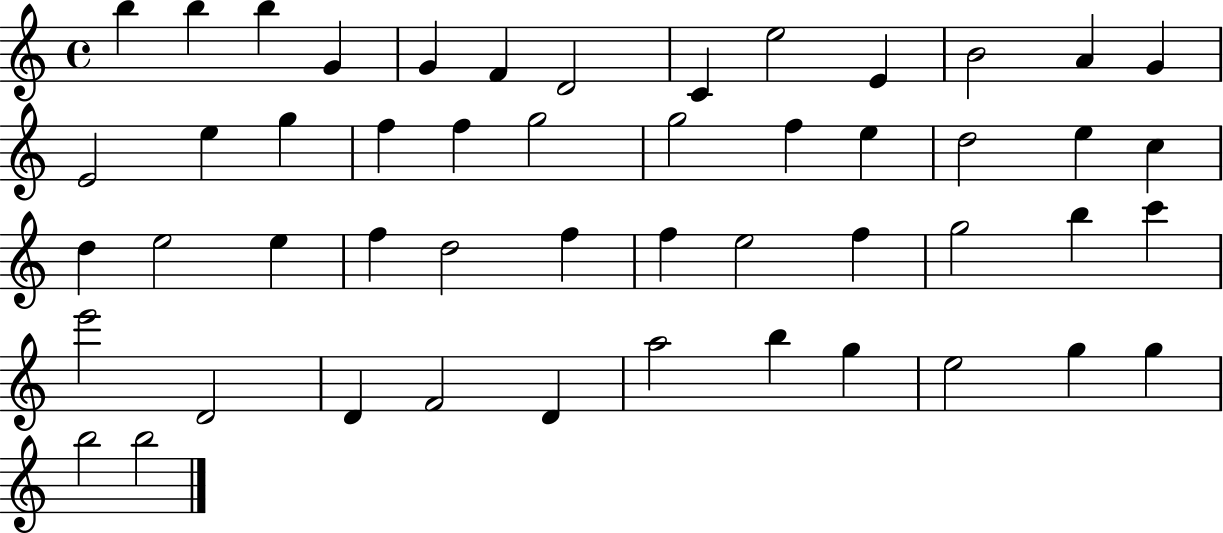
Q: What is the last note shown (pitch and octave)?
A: B5